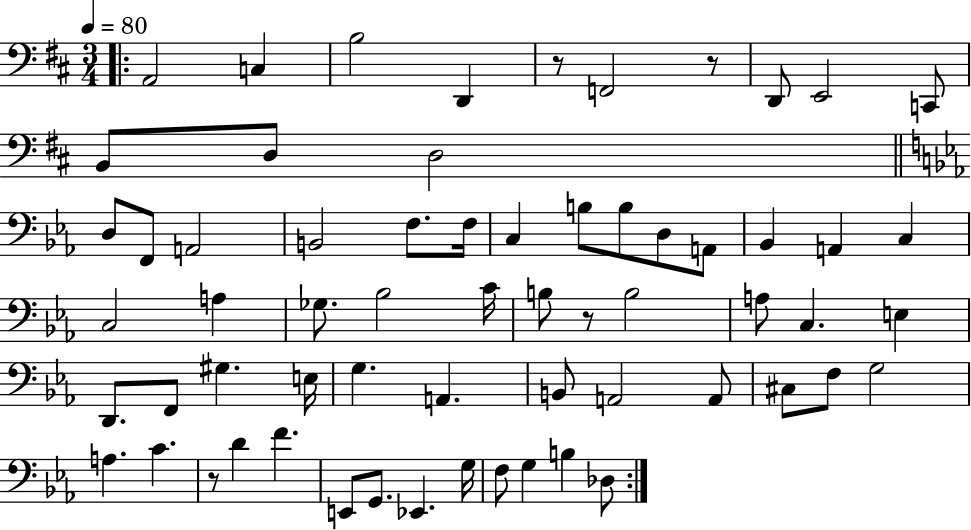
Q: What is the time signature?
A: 3/4